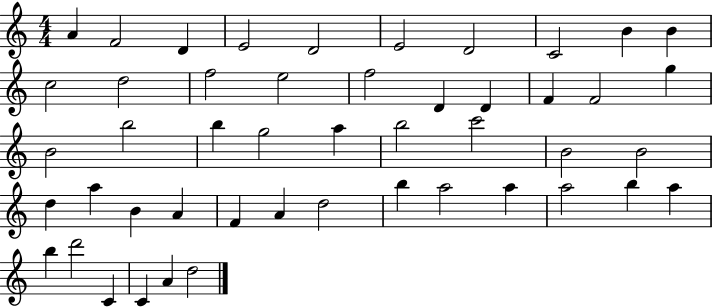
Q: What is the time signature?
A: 4/4